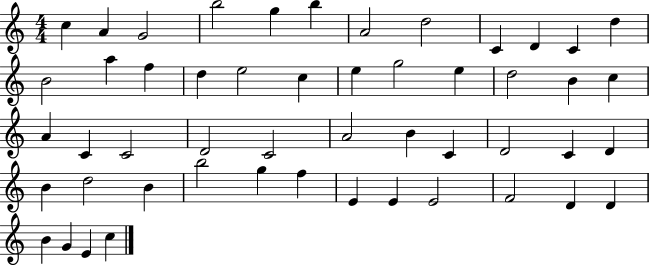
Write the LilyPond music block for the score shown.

{
  \clef treble
  \numericTimeSignature
  \time 4/4
  \key c \major
  c''4 a'4 g'2 | b''2 g''4 b''4 | a'2 d''2 | c'4 d'4 c'4 d''4 | \break b'2 a''4 f''4 | d''4 e''2 c''4 | e''4 g''2 e''4 | d''2 b'4 c''4 | \break a'4 c'4 c'2 | d'2 c'2 | a'2 b'4 c'4 | d'2 c'4 d'4 | \break b'4 d''2 b'4 | b''2 g''4 f''4 | e'4 e'4 e'2 | f'2 d'4 d'4 | \break b'4 g'4 e'4 c''4 | \bar "|."
}